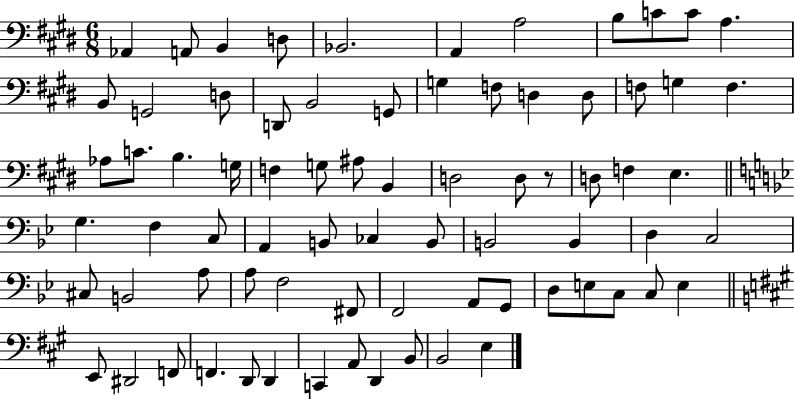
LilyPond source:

{
  \clef bass
  \numericTimeSignature
  \time 6/8
  \key e \major
  aes,4 a,8 b,4 d8 | bes,2. | a,4 a2 | b8 c'8 c'8 a4. | \break b,8 g,2 d8 | d,8 b,2 g,8 | g4 f8 d4 d8 | f8 g4 f4. | \break aes8 c'8. b4. g16 | f4 g8 ais8 b,4 | d2 d8 r8 | d8 f4 e4. | \break \bar "||" \break \key g \minor g4. f4 c8 | a,4 b,8 ces4 b,8 | b,2 b,4 | d4 c2 | \break cis8 b,2 a8 | a8 f2 fis,8 | f,2 a,8 g,8 | d8 e8 c8 c8 e4 | \break \bar "||" \break \key a \major e,8 dis,2 f,8 | f,4. d,8 d,4 | c,4 a,8 d,4 b,8 | b,2 e4 | \break \bar "|."
}